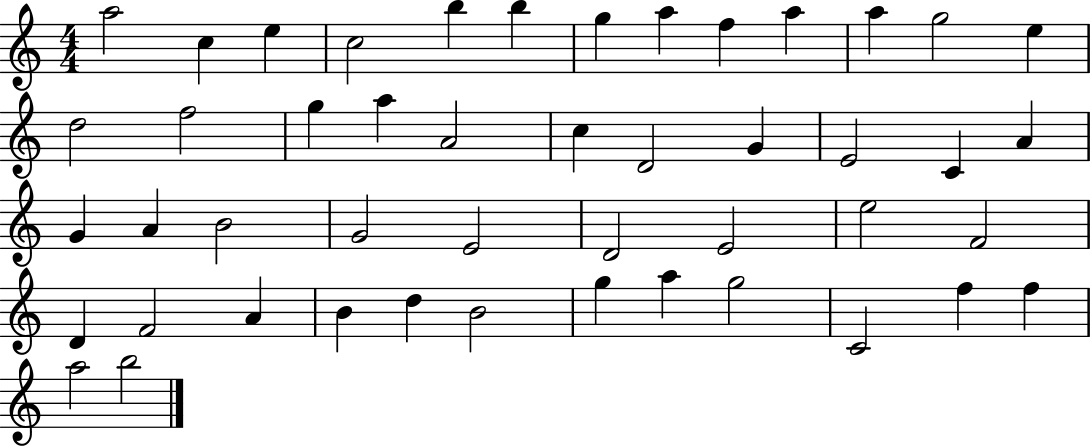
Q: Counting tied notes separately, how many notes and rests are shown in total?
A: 47